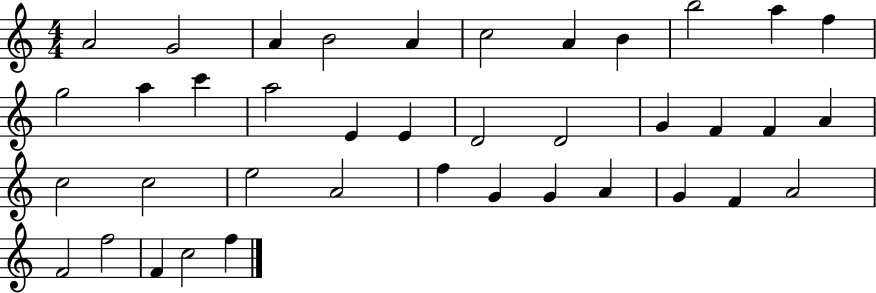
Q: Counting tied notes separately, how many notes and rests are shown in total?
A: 39